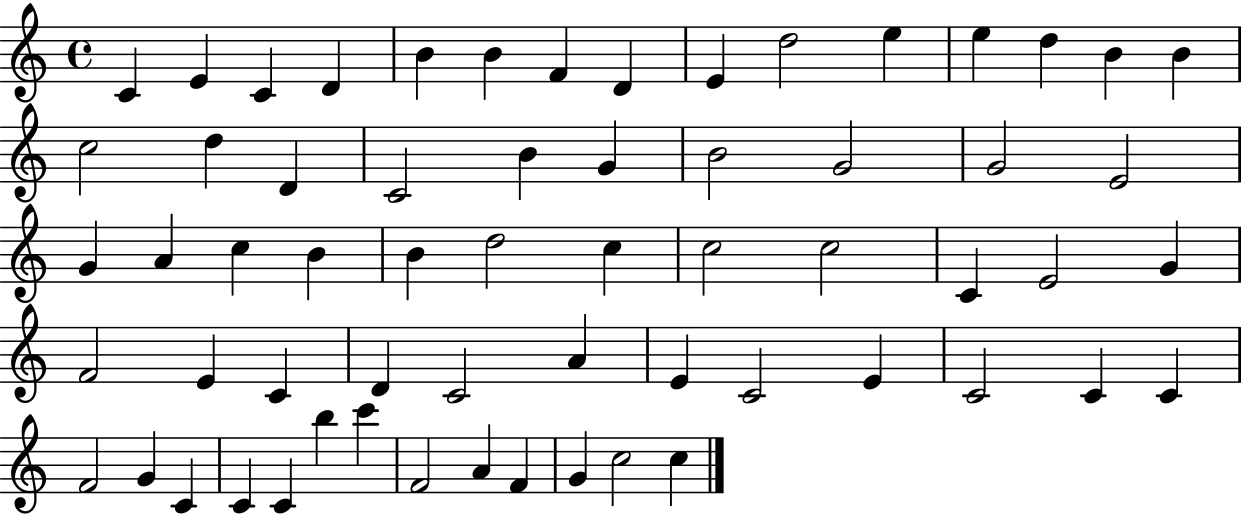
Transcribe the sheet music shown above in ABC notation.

X:1
T:
M:C
L:1/8
K:C
C2 E2 C2 D2 | B2 B2 F2 D2 | E2 d4 e2 | e2 d2 B2 B2 |
c4 d2 D2 | C4 B2 G2 | B4 G4 | G4 E4 |
G2 A2 c2 B2 | B2 d4 c2 | c4 c4 | C2 E4 G2 |
F4 E2 C2 | D2 C4 A2 | E2 C4 E2 | C4 C2 C2 |
F4 G2 C2 | C2 C2 b2 c'2 | F4 A2 F2 | G2 c4 c2 |]